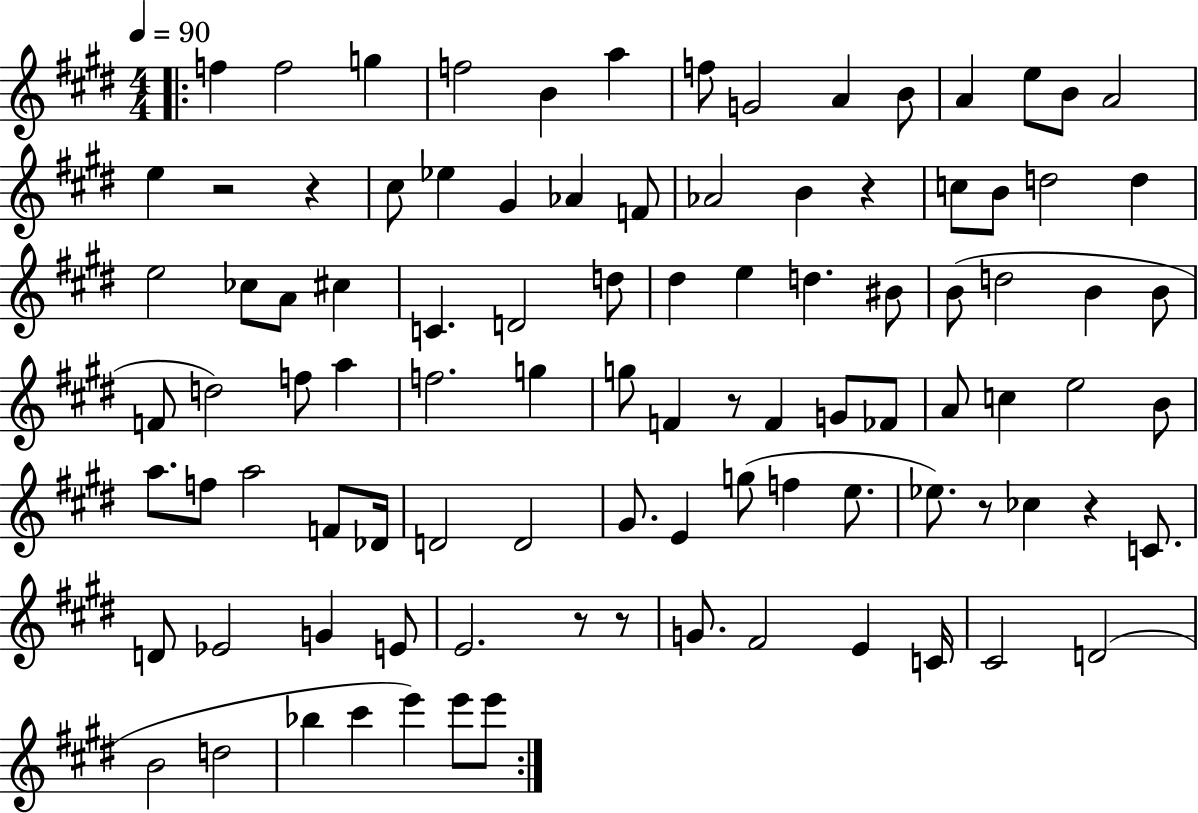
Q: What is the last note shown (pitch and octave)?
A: E6